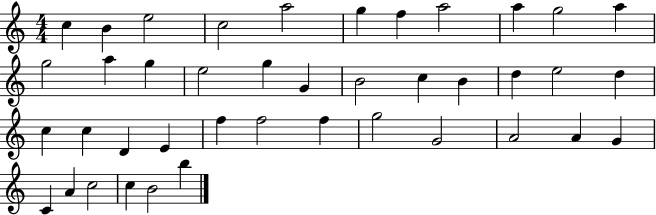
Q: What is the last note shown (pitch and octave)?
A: B5